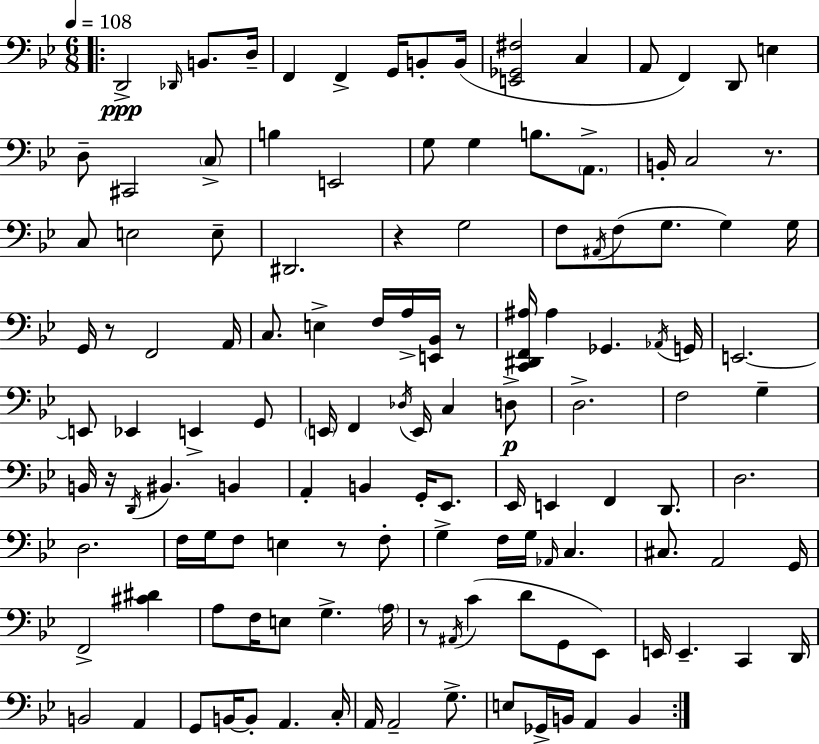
D2/h {Db2/s} B2/e. D3/s F2/q F2/q G2/s B2/e B2/s [E2,Gb2,F#3]/h C3/q A2/e F2/q D2/e E3/q D3/e C#2/h C3/e B3/q E2/h G3/e G3/q B3/e. A2/e. B2/s C3/h R/e. C3/e E3/h E3/e D#2/h. R/q G3/h F3/e {A#2/s} F3/e G3/e. G3/q G3/s G2/s R/e F2/h A2/s C3/e. E3/q F3/s A3/s [E2,Bb2]/s R/e [C2,D#2,F2,A#3]/s A#3/q Gb2/q. {Ab2/s} G2/s E2/h. E2/e Eb2/q E2/q G2/e E2/s F2/q {Db3/s} E2/s C3/q D3/e D3/h. F3/h G3/q B2/s R/s {D2/s} B#2/q. B2/q A2/q B2/q G2/s Eb2/e. Eb2/s E2/q F2/q D2/e. D3/h. D3/h. F3/s G3/s F3/e E3/q R/e F3/e G3/q F3/s G3/s {Ab2/s} C3/q. C#3/e. A2/h G2/s F2/h [C#4,D#4]/q A3/e F3/s E3/e G3/q. A3/s R/e {A#2/s} C4/q D4/e G2/e Eb2/e E2/s E2/q. C2/q D2/s B2/h A2/q G2/e B2/s B2/e A2/q. C3/s A2/s A2/h G3/e. E3/e Gb2/s B2/s A2/q B2/q